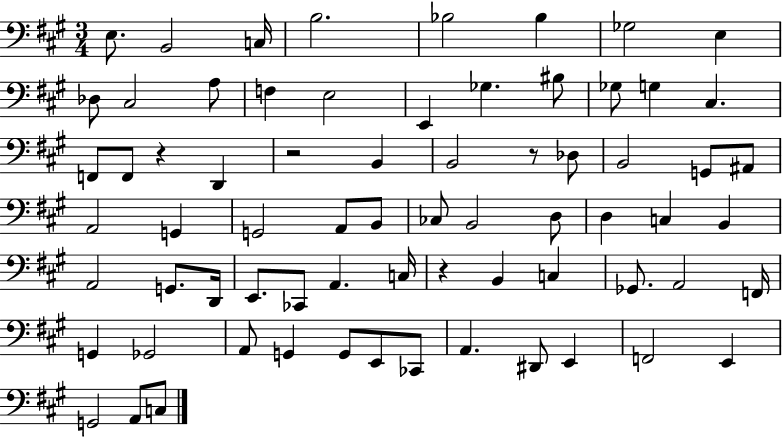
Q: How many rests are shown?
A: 4